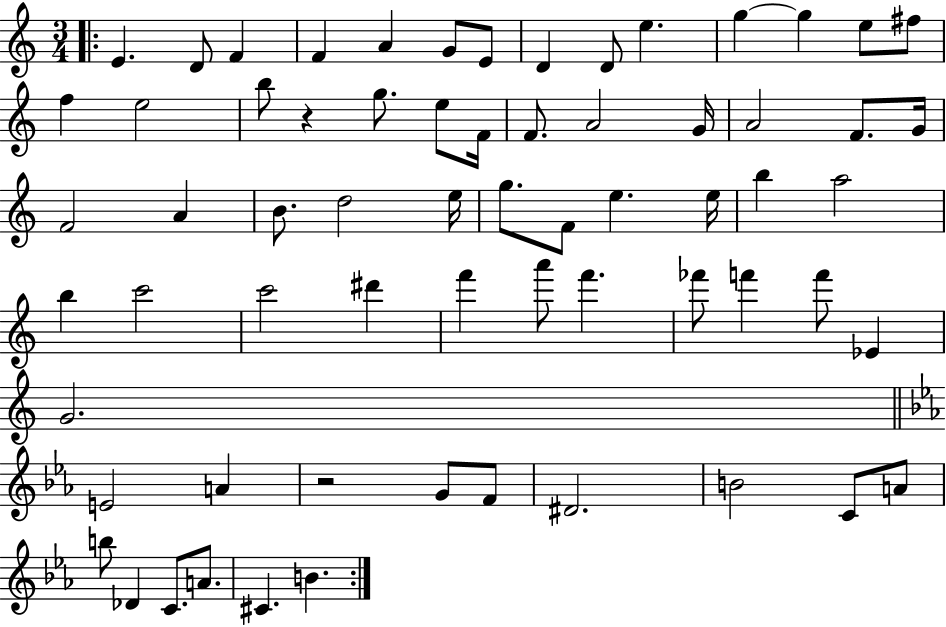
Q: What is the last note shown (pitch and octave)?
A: B4